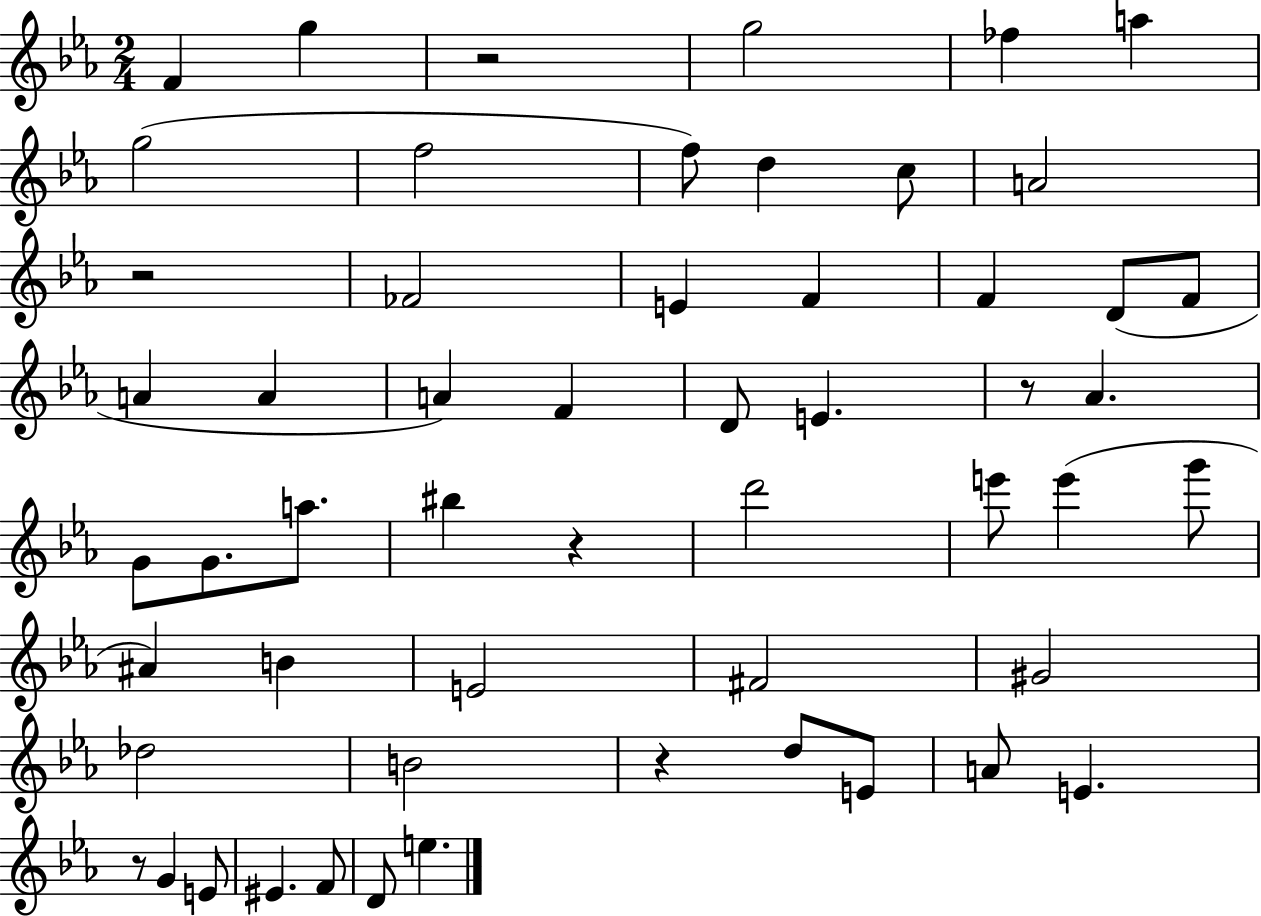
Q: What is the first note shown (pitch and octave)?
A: F4